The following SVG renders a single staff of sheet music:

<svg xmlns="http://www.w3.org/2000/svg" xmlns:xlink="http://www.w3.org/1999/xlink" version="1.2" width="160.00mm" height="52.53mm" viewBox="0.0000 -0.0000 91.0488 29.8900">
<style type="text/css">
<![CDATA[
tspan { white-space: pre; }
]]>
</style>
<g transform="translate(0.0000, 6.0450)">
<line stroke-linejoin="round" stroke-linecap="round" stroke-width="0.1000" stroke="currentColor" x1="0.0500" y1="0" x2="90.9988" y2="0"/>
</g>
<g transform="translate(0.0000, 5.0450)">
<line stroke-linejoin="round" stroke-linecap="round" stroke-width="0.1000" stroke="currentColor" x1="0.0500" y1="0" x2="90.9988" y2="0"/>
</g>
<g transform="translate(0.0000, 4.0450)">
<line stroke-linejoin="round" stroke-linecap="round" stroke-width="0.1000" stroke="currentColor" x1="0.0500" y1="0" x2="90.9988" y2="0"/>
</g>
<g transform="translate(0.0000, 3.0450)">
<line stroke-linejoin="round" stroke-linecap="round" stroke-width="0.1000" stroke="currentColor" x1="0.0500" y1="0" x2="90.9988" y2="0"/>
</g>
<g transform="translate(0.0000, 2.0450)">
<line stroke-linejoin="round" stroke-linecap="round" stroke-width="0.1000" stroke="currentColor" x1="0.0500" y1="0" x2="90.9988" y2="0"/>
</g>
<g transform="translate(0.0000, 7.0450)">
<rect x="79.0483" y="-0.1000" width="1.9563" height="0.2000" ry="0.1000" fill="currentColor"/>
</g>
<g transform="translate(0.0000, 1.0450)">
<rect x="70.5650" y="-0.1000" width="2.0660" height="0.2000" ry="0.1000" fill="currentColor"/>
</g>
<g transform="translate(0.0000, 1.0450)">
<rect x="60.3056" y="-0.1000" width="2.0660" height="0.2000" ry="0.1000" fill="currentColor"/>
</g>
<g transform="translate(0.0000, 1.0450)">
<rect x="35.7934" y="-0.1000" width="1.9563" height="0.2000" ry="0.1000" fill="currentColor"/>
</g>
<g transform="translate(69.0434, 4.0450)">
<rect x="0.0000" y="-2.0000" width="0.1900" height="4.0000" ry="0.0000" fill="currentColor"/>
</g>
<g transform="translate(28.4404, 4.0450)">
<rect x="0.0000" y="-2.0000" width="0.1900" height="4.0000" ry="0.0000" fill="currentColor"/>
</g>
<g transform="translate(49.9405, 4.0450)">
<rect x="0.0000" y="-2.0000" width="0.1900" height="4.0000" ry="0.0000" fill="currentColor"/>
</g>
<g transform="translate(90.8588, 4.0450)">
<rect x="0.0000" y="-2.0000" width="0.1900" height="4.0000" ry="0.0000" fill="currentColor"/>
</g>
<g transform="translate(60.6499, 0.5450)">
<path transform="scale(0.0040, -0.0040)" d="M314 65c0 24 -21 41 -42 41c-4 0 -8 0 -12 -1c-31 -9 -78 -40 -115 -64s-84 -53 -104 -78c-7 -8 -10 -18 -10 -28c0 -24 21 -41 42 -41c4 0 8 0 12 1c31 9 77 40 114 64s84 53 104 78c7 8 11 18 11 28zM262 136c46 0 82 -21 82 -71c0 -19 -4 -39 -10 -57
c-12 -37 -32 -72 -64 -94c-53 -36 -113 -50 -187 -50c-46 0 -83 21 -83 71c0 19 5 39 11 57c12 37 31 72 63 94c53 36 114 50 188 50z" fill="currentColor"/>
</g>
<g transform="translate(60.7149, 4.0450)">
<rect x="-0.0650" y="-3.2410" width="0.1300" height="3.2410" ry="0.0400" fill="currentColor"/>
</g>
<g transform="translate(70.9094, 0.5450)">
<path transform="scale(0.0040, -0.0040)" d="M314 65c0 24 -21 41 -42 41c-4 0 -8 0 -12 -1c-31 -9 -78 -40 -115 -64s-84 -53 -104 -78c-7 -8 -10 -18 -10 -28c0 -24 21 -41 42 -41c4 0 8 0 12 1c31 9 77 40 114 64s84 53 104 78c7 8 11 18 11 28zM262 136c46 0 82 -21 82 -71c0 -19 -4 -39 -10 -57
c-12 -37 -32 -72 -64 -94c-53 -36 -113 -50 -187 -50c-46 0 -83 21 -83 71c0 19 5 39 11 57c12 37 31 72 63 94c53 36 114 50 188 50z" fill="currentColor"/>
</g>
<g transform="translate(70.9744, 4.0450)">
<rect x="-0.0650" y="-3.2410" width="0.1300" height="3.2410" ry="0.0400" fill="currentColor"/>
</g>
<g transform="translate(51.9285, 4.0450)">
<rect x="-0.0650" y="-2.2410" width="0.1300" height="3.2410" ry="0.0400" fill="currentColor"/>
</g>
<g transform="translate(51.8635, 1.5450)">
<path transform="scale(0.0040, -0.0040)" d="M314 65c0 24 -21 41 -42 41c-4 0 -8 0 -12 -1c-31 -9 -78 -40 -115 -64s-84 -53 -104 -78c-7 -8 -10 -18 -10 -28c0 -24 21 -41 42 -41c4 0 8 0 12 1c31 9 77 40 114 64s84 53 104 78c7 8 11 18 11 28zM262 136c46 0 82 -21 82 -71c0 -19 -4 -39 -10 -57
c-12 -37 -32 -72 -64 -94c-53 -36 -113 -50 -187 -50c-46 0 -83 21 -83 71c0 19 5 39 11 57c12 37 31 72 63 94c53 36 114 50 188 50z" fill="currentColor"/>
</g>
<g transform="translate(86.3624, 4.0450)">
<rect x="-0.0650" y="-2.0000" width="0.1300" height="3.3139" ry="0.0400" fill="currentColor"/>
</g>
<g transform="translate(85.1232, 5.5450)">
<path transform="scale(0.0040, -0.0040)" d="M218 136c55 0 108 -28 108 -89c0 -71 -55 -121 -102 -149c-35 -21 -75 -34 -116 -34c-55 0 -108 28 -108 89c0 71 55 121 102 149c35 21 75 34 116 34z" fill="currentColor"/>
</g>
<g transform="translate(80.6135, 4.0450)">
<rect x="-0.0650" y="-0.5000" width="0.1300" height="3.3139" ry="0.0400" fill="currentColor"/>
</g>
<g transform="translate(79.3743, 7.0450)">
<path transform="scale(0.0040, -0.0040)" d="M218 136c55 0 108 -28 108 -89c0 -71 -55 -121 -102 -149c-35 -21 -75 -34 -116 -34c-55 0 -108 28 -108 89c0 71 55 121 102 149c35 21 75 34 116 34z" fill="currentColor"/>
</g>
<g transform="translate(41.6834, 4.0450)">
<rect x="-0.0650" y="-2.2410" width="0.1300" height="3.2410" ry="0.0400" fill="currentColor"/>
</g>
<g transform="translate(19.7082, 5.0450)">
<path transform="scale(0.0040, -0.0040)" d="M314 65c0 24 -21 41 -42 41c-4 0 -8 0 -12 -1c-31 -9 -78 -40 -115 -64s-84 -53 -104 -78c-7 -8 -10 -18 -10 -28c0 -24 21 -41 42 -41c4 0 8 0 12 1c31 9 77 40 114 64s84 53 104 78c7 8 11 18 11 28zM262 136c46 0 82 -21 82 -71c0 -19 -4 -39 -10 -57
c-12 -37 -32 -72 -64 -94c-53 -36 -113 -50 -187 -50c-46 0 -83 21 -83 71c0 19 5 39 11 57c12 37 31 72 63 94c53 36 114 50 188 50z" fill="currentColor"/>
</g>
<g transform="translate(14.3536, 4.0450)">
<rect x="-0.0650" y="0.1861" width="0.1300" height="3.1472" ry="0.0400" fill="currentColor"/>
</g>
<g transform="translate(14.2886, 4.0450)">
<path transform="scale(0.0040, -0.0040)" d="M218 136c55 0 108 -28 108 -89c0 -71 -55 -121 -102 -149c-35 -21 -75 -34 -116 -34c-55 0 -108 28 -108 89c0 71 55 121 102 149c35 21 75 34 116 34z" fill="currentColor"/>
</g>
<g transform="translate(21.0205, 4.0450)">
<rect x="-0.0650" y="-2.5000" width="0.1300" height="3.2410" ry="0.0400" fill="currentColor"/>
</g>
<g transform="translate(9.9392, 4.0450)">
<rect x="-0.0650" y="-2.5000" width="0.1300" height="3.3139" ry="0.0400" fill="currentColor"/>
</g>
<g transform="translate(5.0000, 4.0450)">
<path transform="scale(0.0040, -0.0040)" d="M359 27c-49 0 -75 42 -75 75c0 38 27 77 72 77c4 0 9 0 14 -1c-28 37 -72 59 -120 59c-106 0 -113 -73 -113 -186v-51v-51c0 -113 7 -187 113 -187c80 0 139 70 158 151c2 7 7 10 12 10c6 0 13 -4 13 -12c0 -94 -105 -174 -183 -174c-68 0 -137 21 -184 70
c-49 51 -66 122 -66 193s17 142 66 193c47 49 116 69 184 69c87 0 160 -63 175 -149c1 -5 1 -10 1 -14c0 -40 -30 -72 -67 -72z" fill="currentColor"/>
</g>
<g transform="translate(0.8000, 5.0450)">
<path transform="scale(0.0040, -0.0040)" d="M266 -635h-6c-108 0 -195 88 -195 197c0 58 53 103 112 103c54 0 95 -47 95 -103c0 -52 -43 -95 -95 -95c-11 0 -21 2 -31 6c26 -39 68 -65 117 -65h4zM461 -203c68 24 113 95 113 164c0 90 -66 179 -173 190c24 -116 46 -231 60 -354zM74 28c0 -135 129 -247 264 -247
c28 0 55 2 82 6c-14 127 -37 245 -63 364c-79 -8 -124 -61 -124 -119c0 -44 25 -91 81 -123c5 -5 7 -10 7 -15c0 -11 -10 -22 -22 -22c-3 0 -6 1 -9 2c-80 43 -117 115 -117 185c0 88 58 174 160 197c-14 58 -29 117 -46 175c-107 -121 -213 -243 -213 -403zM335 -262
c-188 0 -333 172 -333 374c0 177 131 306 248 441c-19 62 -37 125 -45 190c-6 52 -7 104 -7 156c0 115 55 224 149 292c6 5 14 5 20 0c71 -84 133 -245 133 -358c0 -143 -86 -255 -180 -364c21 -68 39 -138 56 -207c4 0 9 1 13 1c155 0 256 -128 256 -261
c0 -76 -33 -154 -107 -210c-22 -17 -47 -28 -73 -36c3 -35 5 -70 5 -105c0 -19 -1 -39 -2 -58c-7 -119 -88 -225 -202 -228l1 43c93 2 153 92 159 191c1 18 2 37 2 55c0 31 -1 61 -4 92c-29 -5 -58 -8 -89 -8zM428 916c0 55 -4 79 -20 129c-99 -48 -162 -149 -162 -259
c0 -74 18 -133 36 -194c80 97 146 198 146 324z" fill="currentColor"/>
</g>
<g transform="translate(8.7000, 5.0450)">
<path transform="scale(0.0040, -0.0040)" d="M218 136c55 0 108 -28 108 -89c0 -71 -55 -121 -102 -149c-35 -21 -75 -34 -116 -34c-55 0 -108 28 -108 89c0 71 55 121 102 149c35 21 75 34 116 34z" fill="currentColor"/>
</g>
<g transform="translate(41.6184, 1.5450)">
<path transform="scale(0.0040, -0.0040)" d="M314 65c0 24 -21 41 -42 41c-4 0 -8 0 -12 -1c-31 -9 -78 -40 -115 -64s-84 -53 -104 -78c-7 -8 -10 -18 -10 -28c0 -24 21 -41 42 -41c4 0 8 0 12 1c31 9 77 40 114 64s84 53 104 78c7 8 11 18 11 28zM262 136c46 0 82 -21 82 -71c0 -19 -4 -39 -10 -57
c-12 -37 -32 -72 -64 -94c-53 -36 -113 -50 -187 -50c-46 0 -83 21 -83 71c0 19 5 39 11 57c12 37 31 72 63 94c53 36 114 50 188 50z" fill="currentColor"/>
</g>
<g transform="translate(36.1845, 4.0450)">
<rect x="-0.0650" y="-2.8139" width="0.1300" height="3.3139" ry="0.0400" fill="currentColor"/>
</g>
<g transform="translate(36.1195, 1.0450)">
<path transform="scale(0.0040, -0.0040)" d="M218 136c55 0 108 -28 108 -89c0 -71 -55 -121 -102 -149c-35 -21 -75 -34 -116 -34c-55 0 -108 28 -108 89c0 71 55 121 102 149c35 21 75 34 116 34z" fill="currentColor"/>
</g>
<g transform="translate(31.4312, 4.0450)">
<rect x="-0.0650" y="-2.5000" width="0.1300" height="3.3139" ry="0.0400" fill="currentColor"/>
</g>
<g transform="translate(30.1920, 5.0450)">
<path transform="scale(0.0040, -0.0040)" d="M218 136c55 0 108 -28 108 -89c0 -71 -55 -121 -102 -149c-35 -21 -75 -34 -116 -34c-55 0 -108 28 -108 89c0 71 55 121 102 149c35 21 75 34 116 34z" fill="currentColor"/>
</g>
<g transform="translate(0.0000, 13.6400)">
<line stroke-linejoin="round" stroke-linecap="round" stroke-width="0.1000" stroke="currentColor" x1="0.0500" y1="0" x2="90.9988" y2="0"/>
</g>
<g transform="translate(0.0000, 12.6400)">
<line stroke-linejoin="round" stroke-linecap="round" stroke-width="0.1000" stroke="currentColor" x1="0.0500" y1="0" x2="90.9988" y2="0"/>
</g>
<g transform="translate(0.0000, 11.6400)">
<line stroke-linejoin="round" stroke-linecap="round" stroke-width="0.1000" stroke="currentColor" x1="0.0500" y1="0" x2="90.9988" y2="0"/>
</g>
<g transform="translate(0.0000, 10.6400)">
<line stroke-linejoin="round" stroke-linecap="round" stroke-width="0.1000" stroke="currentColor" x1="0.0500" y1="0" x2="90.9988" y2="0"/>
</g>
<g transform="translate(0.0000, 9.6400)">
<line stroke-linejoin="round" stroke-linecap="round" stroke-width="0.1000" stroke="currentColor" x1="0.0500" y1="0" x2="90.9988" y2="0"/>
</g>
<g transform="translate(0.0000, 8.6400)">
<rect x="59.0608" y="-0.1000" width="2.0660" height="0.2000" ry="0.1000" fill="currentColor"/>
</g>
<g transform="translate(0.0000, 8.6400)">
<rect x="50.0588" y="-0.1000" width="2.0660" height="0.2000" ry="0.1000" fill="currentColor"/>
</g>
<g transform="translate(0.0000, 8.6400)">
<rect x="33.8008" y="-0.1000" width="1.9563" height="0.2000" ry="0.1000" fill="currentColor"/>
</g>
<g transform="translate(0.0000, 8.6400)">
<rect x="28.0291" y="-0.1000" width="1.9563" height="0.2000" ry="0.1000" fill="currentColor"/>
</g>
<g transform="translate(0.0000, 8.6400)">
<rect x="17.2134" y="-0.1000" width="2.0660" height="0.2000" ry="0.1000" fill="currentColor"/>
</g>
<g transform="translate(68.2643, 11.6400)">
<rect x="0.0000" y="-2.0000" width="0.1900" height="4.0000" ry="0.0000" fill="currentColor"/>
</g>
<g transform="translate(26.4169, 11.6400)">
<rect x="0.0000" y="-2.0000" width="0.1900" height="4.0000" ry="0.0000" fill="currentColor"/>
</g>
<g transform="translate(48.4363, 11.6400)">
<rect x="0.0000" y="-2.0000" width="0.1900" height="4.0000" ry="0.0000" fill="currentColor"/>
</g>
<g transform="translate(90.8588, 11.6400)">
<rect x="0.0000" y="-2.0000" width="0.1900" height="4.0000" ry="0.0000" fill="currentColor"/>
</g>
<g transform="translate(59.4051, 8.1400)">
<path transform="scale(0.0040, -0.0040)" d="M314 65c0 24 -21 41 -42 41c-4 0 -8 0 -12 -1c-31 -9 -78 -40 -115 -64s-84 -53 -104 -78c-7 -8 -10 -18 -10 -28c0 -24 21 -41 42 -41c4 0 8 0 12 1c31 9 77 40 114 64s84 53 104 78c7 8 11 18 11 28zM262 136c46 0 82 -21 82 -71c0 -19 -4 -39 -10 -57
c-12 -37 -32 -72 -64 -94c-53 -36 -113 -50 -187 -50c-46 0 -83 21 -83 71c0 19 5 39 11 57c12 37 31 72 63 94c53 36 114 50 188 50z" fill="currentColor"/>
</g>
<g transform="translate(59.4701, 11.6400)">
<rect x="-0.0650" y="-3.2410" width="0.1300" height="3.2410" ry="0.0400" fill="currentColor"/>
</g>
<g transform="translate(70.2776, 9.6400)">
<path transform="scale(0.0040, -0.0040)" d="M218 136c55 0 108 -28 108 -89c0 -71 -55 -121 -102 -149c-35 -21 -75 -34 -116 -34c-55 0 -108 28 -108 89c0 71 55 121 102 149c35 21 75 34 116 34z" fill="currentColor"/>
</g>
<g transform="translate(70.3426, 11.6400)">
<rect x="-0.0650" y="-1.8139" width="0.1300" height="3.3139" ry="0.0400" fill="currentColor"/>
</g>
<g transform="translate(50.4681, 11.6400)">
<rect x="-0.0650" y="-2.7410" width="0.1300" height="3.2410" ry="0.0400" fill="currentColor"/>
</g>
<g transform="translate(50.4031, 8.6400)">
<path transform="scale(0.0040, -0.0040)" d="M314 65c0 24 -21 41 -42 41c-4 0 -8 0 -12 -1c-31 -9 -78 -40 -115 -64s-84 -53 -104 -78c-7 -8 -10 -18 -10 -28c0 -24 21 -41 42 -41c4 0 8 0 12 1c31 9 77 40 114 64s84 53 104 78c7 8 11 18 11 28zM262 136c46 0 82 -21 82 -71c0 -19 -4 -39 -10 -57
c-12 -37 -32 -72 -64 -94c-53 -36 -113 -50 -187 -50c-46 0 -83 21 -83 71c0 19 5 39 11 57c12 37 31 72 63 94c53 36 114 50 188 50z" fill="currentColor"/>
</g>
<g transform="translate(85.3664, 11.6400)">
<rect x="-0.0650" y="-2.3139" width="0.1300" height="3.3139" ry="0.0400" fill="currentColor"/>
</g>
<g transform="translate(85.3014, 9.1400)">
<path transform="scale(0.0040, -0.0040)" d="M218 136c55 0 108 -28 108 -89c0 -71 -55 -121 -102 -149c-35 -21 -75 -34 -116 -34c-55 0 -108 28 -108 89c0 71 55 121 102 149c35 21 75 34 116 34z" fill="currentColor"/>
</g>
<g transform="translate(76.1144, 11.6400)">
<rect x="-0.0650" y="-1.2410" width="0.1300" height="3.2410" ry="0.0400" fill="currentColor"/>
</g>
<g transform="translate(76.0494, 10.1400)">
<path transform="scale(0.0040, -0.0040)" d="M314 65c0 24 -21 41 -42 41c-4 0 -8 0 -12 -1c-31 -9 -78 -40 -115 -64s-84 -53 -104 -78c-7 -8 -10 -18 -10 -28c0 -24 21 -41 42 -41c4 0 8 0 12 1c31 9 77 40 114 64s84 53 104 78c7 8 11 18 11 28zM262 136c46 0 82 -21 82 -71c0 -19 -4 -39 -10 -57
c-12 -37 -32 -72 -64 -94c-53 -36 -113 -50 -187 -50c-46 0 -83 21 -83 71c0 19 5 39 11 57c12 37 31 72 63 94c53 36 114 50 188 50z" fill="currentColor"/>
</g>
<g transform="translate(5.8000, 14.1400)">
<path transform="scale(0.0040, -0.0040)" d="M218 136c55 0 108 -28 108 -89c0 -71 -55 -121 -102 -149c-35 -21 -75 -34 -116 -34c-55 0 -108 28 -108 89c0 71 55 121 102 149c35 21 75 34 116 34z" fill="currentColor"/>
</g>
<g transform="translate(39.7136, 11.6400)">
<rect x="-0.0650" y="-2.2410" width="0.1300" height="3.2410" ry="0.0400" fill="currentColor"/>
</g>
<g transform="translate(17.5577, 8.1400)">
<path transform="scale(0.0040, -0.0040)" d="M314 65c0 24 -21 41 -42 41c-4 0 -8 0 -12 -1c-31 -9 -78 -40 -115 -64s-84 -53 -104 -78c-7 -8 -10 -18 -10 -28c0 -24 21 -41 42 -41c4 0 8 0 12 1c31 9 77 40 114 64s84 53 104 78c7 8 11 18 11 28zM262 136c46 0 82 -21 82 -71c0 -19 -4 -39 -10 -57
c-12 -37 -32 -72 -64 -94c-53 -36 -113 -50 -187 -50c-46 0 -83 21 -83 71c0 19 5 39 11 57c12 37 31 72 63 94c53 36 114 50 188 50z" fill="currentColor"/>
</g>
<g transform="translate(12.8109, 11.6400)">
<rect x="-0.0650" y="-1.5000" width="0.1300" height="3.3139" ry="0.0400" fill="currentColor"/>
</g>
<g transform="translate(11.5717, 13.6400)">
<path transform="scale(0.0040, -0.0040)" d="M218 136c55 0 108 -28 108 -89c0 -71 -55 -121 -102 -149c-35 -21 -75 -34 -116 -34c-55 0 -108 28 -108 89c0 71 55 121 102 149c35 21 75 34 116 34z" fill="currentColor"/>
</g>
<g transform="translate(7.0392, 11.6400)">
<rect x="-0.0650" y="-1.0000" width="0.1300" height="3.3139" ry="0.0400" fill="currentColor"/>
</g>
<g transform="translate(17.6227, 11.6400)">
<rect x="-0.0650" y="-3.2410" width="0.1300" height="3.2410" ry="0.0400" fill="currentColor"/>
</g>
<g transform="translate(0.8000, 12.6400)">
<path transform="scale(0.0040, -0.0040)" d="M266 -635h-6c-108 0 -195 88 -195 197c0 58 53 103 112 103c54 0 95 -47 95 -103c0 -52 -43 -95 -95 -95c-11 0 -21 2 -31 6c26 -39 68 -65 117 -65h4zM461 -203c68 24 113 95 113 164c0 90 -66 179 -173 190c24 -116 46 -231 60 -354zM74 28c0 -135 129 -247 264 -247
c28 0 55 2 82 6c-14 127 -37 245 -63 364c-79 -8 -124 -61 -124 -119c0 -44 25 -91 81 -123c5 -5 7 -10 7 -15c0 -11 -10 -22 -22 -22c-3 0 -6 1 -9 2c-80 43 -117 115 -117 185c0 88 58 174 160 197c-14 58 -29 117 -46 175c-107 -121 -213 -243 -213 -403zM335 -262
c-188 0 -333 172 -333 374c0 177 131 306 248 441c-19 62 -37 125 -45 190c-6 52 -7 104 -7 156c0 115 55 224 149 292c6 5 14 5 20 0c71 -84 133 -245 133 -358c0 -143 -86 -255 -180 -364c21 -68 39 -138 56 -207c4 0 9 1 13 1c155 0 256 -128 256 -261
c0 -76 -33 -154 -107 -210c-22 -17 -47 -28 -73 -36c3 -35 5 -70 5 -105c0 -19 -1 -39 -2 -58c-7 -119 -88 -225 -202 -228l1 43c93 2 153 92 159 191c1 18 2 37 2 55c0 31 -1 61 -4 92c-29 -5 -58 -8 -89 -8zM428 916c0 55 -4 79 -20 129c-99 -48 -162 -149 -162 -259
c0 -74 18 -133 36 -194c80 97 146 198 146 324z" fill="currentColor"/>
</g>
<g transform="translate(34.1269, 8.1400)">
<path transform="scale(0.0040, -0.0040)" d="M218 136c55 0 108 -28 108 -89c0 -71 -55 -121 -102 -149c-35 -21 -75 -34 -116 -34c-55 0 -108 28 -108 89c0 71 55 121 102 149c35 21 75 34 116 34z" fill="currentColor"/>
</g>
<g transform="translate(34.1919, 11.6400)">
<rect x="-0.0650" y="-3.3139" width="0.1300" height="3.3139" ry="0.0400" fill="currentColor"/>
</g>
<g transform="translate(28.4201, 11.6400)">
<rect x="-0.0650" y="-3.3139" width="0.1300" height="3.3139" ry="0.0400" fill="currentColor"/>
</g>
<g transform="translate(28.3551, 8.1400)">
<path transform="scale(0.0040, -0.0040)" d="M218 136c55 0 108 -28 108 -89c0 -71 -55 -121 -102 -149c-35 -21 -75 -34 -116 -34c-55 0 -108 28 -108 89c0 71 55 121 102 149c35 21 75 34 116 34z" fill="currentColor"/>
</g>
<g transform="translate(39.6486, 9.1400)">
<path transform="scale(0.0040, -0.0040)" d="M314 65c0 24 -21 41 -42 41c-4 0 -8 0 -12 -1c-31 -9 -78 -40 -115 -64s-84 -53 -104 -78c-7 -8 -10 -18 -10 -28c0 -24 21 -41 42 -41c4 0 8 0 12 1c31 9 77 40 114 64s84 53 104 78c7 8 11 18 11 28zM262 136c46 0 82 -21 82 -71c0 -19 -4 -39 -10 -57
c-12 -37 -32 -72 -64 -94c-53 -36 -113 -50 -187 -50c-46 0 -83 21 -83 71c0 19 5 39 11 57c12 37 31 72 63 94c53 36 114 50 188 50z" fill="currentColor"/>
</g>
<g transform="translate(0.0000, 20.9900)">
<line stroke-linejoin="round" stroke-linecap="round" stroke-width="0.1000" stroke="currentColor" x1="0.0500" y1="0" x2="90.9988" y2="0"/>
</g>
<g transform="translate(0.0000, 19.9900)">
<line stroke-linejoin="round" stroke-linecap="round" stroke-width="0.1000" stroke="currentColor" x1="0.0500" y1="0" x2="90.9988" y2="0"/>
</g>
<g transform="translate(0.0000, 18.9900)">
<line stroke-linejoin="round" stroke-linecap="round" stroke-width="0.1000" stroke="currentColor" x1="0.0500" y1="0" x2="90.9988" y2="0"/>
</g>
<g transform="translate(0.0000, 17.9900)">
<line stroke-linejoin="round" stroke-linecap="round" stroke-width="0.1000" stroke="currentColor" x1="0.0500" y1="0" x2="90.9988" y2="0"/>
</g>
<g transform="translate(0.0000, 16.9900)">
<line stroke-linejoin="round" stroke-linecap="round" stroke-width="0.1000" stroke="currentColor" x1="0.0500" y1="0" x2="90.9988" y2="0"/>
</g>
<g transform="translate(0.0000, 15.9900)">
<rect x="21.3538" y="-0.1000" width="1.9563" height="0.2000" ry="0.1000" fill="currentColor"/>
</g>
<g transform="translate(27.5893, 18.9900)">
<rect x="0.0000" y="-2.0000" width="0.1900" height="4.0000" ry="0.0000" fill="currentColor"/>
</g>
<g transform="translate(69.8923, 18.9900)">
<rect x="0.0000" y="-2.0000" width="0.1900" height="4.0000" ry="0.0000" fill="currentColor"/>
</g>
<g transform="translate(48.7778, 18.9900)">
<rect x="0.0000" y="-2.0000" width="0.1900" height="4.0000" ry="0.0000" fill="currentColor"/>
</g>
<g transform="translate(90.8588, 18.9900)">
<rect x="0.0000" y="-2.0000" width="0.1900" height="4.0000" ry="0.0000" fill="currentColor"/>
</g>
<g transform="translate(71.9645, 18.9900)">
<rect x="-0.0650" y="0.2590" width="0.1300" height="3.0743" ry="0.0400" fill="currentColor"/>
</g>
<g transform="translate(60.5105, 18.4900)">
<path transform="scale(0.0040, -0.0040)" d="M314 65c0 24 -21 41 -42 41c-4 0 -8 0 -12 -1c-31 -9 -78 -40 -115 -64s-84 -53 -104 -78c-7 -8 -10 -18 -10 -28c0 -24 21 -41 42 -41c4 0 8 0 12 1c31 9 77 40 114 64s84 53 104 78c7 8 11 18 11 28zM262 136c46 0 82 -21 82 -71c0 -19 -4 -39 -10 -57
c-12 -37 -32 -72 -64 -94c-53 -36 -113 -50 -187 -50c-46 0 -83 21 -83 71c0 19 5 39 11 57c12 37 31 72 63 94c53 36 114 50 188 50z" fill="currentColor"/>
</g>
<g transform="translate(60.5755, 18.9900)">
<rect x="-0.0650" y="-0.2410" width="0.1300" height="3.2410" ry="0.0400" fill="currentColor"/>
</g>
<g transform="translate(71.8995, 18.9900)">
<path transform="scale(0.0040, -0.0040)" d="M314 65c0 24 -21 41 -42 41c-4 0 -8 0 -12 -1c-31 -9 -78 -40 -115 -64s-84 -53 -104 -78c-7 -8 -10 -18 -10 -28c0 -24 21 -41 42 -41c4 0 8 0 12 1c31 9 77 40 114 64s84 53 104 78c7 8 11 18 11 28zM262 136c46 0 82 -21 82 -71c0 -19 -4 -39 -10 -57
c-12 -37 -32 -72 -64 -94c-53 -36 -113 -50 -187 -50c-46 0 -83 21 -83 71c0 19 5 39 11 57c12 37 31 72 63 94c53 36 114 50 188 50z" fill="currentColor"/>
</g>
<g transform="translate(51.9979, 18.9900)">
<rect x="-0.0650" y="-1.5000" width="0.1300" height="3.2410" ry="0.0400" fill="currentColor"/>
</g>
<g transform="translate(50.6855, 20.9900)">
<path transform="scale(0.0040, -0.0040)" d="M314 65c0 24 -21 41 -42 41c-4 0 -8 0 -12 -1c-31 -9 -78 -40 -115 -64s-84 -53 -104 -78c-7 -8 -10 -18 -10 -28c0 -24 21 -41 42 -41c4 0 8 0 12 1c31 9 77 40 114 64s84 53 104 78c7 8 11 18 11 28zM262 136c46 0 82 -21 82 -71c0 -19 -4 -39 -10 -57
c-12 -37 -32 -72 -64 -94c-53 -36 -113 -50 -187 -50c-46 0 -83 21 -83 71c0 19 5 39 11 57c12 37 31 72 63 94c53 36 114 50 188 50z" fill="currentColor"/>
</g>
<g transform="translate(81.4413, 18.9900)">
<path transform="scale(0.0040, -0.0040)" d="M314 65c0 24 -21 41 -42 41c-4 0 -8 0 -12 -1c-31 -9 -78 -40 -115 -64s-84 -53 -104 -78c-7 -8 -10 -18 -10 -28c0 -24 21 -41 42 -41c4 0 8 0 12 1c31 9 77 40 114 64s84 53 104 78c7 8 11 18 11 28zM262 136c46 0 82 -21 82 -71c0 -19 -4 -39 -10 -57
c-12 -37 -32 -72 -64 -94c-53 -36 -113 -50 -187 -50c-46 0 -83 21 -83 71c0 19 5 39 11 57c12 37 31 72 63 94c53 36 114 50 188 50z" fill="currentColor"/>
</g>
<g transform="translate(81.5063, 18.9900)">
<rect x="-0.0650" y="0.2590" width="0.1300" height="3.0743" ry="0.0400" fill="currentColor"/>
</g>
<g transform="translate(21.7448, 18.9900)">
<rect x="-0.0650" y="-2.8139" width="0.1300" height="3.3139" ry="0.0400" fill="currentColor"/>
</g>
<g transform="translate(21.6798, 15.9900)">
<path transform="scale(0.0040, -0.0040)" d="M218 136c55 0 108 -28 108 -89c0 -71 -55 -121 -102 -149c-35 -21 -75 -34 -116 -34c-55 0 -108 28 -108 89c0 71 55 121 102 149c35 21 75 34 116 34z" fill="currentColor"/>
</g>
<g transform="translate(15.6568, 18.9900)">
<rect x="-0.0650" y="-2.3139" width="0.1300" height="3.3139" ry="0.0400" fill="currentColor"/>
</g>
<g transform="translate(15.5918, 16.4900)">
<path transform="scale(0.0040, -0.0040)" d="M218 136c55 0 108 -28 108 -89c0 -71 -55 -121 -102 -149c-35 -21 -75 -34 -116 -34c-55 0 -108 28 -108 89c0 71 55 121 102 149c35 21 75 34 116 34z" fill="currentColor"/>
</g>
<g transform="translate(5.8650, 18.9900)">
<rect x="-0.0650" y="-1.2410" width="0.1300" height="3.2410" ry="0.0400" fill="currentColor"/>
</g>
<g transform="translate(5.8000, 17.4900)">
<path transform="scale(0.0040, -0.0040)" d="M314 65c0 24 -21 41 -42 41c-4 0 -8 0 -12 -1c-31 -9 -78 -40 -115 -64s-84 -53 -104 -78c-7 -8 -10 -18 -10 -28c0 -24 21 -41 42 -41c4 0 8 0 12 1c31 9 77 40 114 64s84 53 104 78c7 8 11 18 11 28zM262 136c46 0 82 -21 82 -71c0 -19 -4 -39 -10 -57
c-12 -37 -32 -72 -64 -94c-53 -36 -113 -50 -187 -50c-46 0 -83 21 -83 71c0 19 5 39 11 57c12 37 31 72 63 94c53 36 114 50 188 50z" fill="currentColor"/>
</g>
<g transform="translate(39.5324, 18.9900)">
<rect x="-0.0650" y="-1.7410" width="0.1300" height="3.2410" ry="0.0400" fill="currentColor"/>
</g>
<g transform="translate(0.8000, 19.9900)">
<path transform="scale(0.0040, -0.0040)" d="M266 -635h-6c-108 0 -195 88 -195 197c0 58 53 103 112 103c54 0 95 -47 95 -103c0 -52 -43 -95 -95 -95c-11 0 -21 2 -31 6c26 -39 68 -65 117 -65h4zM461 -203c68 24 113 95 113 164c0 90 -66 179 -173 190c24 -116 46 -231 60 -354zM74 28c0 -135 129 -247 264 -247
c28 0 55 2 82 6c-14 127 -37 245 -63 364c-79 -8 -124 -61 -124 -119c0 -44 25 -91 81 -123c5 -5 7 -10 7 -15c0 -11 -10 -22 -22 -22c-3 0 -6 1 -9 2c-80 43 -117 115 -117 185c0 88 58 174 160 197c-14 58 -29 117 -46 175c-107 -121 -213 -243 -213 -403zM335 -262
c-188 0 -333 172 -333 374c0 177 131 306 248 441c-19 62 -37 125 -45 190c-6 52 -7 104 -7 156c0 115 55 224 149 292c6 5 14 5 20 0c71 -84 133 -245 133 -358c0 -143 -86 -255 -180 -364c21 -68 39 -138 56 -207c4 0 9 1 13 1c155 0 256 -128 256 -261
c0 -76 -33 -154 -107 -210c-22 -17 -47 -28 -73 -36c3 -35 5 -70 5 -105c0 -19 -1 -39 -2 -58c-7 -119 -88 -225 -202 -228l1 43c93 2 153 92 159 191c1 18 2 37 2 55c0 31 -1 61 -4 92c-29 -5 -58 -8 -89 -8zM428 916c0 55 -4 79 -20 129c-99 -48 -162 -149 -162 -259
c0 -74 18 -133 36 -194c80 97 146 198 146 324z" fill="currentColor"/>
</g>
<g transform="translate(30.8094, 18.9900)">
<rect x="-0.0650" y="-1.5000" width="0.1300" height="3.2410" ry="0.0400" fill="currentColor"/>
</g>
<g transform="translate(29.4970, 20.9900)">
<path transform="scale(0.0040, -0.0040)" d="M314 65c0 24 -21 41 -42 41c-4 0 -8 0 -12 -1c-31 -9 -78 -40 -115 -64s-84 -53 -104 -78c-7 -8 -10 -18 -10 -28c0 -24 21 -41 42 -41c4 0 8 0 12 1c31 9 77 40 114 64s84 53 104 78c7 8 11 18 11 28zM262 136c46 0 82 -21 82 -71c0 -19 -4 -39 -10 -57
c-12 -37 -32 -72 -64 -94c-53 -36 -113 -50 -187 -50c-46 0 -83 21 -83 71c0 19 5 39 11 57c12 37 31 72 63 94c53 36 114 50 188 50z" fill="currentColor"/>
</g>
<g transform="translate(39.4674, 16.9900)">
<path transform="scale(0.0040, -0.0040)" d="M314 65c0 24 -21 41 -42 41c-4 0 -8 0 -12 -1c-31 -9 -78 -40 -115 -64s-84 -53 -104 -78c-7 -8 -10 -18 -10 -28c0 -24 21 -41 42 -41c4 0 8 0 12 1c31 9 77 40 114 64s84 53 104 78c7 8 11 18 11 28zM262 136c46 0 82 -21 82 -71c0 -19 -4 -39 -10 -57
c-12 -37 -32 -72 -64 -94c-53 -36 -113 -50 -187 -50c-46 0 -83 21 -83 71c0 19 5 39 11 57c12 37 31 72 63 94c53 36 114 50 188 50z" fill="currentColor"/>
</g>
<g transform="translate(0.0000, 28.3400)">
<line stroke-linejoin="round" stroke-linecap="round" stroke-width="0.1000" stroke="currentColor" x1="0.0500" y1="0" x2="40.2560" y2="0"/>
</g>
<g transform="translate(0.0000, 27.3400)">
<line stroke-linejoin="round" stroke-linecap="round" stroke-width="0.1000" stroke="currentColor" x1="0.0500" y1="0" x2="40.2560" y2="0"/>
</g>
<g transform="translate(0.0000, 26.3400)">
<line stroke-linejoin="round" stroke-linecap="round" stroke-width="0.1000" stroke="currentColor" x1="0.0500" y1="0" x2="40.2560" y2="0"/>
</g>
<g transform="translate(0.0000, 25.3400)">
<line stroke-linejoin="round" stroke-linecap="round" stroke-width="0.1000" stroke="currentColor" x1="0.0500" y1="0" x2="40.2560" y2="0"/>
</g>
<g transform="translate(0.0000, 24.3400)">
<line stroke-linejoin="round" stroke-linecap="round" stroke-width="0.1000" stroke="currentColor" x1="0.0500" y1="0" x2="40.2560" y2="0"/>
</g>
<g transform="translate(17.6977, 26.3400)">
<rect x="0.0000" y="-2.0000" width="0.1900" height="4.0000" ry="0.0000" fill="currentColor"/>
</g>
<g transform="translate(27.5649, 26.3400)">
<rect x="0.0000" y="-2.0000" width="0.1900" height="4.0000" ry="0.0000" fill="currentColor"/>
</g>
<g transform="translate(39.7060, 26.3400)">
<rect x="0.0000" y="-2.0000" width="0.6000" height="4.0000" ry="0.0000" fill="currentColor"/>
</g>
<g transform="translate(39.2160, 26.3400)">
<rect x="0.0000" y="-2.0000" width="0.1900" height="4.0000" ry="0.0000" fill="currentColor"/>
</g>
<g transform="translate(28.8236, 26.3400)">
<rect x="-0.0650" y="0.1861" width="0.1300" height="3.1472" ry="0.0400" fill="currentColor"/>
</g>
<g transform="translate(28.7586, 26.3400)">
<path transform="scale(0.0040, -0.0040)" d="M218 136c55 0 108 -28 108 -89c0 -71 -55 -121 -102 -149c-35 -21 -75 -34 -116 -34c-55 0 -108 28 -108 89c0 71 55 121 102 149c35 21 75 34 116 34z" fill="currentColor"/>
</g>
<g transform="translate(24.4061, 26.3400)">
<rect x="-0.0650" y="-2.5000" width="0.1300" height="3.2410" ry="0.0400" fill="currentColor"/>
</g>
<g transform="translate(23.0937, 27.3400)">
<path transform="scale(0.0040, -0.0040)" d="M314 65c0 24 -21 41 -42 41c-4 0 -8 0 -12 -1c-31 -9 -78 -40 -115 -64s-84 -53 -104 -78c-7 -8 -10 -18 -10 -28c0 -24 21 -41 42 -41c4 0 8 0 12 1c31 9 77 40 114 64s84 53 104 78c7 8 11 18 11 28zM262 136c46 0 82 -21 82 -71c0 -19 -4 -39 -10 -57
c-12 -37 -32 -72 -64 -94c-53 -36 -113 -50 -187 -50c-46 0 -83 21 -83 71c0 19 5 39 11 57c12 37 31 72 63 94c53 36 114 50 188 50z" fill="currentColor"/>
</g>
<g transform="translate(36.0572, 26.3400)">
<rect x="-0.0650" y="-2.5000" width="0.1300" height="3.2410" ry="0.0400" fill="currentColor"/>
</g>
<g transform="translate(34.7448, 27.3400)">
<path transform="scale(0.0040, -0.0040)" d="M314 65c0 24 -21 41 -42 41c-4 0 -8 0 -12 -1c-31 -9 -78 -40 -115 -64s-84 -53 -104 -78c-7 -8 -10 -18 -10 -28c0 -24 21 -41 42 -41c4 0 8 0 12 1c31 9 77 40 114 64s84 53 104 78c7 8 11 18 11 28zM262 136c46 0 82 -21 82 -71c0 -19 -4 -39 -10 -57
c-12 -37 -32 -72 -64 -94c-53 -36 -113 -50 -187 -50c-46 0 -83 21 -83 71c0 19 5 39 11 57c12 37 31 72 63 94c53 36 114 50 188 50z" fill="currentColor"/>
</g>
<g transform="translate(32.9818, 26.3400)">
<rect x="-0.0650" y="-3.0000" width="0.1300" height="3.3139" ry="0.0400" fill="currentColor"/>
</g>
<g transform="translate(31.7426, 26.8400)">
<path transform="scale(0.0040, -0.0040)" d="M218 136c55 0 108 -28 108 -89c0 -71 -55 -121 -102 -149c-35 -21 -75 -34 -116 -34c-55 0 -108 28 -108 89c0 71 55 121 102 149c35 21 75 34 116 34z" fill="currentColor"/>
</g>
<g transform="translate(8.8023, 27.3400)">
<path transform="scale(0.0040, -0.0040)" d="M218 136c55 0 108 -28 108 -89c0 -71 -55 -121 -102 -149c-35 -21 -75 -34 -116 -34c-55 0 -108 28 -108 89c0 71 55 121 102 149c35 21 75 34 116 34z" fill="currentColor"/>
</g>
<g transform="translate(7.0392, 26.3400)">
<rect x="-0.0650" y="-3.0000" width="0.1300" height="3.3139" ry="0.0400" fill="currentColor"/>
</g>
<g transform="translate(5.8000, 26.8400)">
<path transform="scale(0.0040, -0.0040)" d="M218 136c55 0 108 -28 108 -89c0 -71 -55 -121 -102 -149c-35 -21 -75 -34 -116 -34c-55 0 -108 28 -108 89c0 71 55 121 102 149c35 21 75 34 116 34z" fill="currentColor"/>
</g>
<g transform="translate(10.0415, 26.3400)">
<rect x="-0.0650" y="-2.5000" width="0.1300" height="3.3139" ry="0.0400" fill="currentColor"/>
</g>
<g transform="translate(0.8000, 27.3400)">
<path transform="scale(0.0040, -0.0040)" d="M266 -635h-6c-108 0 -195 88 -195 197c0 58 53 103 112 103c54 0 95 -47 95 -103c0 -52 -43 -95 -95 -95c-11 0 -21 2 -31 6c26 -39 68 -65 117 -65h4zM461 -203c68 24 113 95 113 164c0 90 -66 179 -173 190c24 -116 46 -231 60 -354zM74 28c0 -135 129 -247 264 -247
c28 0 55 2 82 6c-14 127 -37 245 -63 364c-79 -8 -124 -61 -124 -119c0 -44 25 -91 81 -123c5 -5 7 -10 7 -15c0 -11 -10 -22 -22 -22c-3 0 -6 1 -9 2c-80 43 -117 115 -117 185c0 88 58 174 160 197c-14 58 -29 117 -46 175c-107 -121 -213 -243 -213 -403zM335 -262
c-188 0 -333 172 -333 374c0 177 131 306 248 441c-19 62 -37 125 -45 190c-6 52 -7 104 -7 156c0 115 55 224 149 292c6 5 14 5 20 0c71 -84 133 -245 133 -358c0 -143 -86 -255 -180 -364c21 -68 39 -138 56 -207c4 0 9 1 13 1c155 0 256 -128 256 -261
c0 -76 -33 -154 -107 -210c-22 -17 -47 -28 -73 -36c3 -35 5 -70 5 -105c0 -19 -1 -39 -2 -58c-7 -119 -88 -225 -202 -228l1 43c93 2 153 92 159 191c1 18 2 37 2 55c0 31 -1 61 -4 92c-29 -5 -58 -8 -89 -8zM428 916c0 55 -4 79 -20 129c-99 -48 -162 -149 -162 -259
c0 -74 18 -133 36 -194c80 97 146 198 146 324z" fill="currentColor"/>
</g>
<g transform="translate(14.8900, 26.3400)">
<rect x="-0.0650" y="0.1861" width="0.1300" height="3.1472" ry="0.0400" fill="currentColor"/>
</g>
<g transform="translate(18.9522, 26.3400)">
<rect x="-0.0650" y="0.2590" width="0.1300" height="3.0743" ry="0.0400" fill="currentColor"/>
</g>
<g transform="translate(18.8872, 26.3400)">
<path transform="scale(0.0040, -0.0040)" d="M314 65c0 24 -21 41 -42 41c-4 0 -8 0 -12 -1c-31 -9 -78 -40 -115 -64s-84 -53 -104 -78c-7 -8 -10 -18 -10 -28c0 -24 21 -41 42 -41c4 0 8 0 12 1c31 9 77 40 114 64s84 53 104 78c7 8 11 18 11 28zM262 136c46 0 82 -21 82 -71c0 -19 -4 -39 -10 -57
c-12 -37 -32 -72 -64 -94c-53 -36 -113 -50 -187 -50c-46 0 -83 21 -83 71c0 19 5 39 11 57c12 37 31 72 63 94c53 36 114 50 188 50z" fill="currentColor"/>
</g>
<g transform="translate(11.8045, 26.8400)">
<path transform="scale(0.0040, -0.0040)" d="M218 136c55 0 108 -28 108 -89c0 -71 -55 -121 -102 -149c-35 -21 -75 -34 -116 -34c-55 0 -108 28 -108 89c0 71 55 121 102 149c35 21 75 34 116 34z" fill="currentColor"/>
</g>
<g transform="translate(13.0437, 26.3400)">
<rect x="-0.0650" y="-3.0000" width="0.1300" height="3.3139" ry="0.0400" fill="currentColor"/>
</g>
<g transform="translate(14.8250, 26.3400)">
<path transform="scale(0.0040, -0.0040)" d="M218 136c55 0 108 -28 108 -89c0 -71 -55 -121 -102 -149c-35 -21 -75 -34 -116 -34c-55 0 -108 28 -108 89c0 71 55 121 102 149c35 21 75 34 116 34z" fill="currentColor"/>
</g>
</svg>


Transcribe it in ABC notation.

X:1
T:
M:C
L:1/8
K:C
G2 B2 G4 | G2 a2 g4 | g4 b4 | b4 C2 F2 |
D2 E2 b4 | b2 b2 g4 | a4 b4 | f2 e4 g2 |
e4 g2 a2 | E4 f4 | E4 c4 | B4 B4 |
A2 G2 A2 B2 | B4 G4 | B2 A2 G4 |]